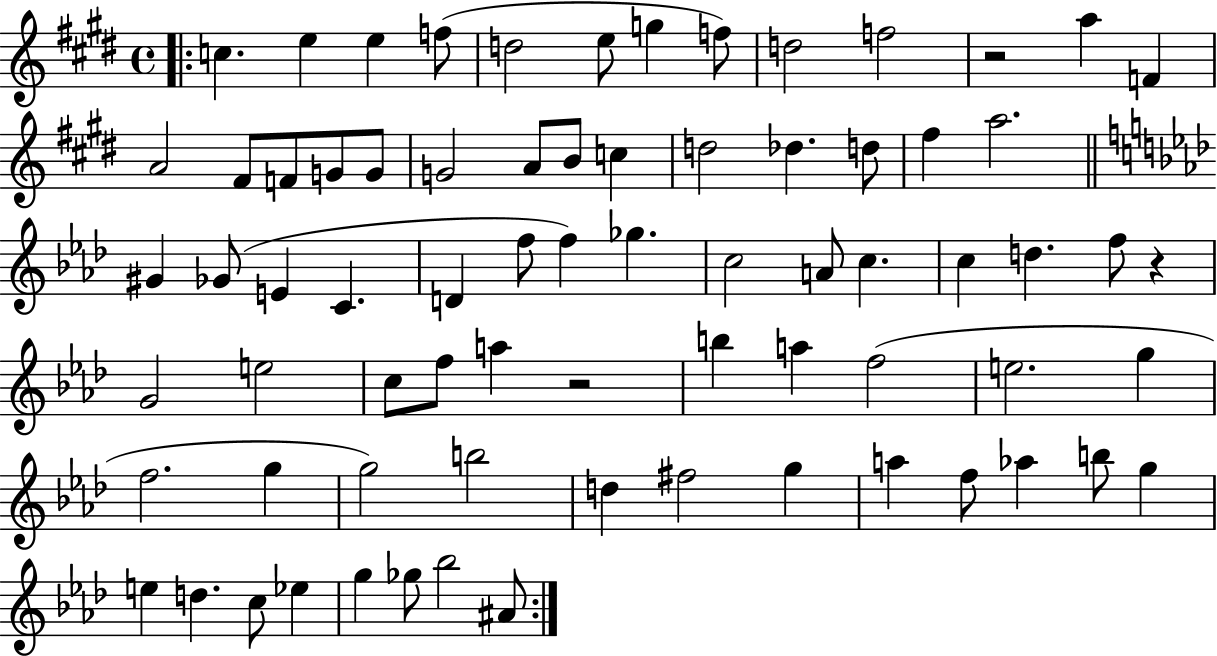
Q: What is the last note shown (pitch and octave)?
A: A#4